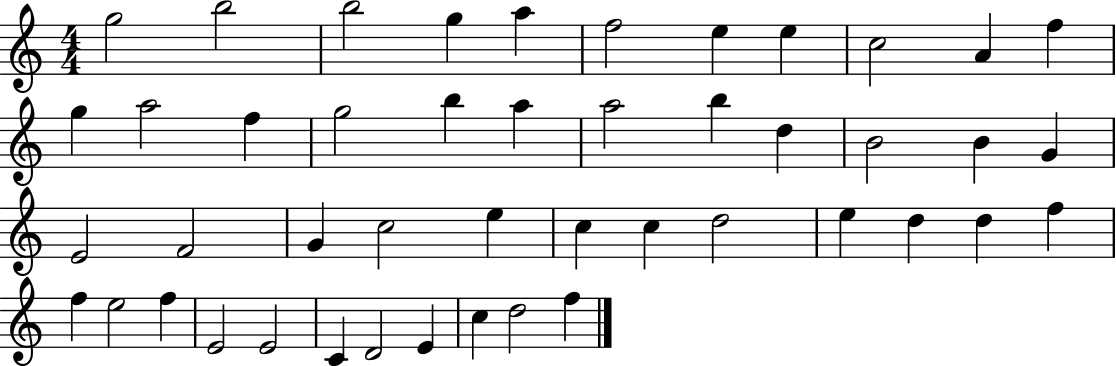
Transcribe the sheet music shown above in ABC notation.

X:1
T:
M:4/4
L:1/8
K:C
g4 b4 | b4 g2 a2 | f4 e2 e2 | c4 A2 f2 |
g2 a4 f2 | g4 b2 a2 | a4 b2 d2 | B4 B2 G2 |
E4 F4 | G2 c4 e2 | c2 c2 d4 | e2 d2 d2 f2 |
f2 e4 f2 | E4 E4 | C2 D4 E2 | c2 d4 f2 |]